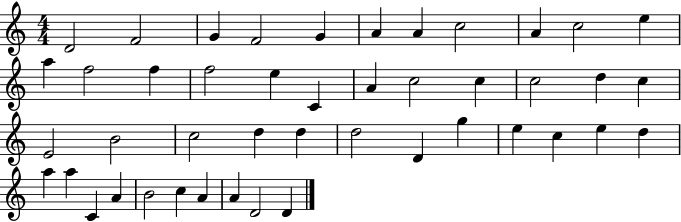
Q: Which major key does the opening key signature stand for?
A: C major